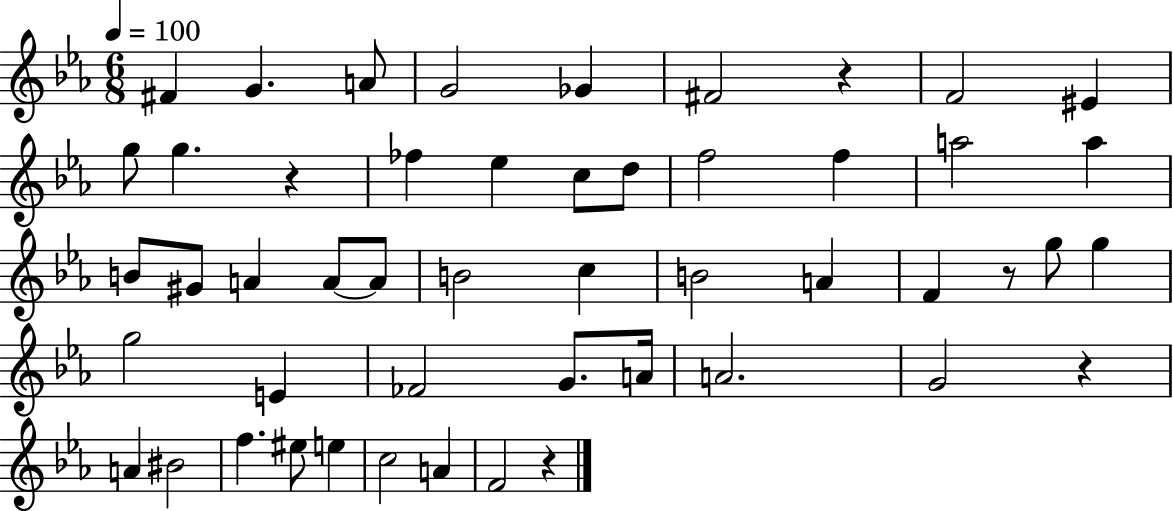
{
  \clef treble
  \numericTimeSignature
  \time 6/8
  \key ees \major
  \tempo 4 = 100
  fis'4 g'4. a'8 | g'2 ges'4 | fis'2 r4 | f'2 eis'4 | \break g''8 g''4. r4 | fes''4 ees''4 c''8 d''8 | f''2 f''4 | a''2 a''4 | \break b'8 gis'8 a'4 a'8~ a'8 | b'2 c''4 | b'2 a'4 | f'4 r8 g''8 g''4 | \break g''2 e'4 | fes'2 g'8. a'16 | a'2. | g'2 r4 | \break a'4 bis'2 | f''4. eis''8 e''4 | c''2 a'4 | f'2 r4 | \break \bar "|."
}